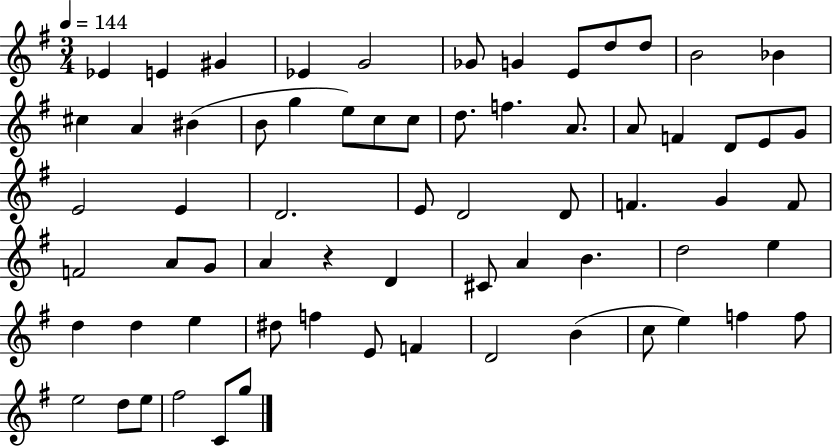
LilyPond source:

{
  \clef treble
  \numericTimeSignature
  \time 3/4
  \key g \major
  \tempo 4 = 144
  ees'4 e'4 gis'4 | ees'4 g'2 | ges'8 g'4 e'8 d''8 d''8 | b'2 bes'4 | \break cis''4 a'4 bis'4( | b'8 g''4 e''8) c''8 c''8 | d''8. f''4. a'8. | a'8 f'4 d'8 e'8 g'8 | \break e'2 e'4 | d'2. | e'8 d'2 d'8 | f'4. g'4 f'8 | \break f'2 a'8 g'8 | a'4 r4 d'4 | cis'8 a'4 b'4. | d''2 e''4 | \break d''4 d''4 e''4 | dis''8 f''4 e'8 f'4 | d'2 b'4( | c''8 e''4) f''4 f''8 | \break e''2 d''8 e''8 | fis''2 c'8 g''8 | \bar "|."
}